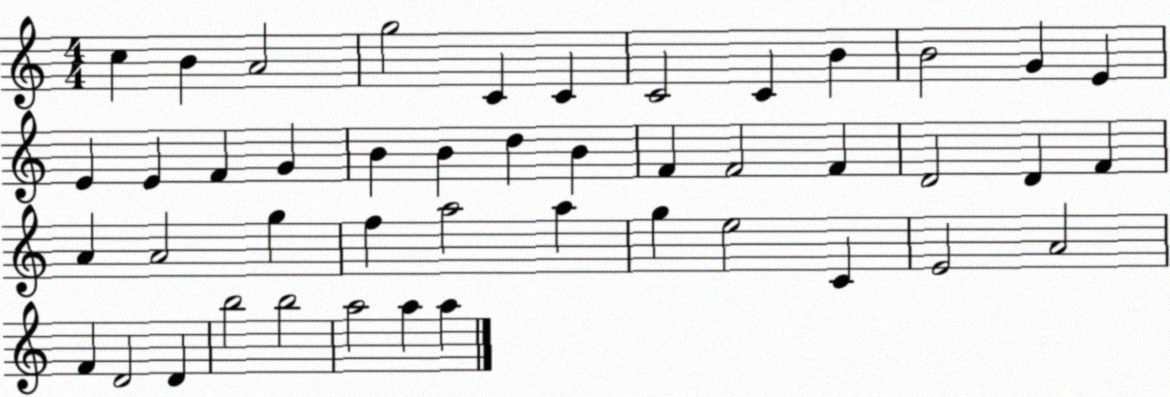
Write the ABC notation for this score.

X:1
T:
M:4/4
L:1/8
K:C
c2 B2 A4 | g4 C2 C2 | C4 C2 B2 | B4 G2 E2 |
E2 E2 F2 G2 | B2 B2 d2 B2 | F2 F4 F2 | D4 D2 F2 |
A2 A4 g2 | f2 a4 a2 | g2 e4 C2 | E4 A4 |
F2 D4 D2 | b4 b4 | a4 a2 a2 |]